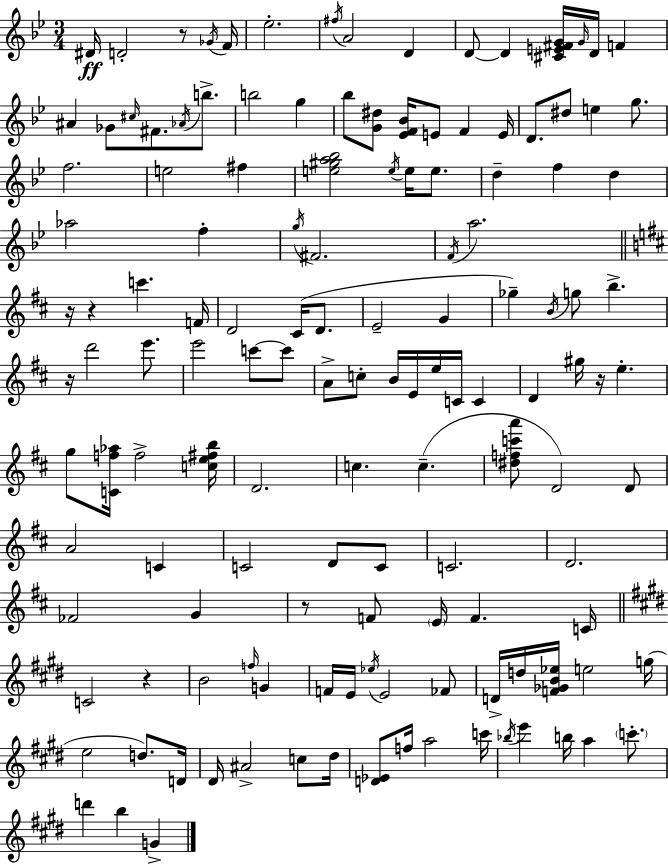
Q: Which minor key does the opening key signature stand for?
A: G minor